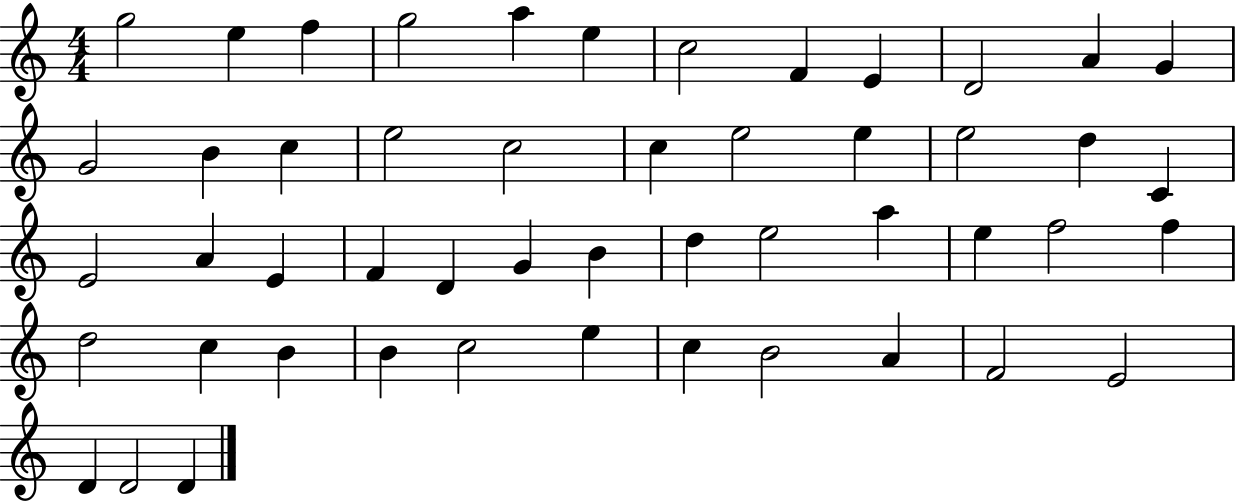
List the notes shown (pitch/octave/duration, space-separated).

G5/h E5/q F5/q G5/h A5/q E5/q C5/h F4/q E4/q D4/h A4/q G4/q G4/h B4/q C5/q E5/h C5/h C5/q E5/h E5/q E5/h D5/q C4/q E4/h A4/q E4/q F4/q D4/q G4/q B4/q D5/q E5/h A5/q E5/q F5/h F5/q D5/h C5/q B4/q B4/q C5/h E5/q C5/q B4/h A4/q F4/h E4/h D4/q D4/h D4/q